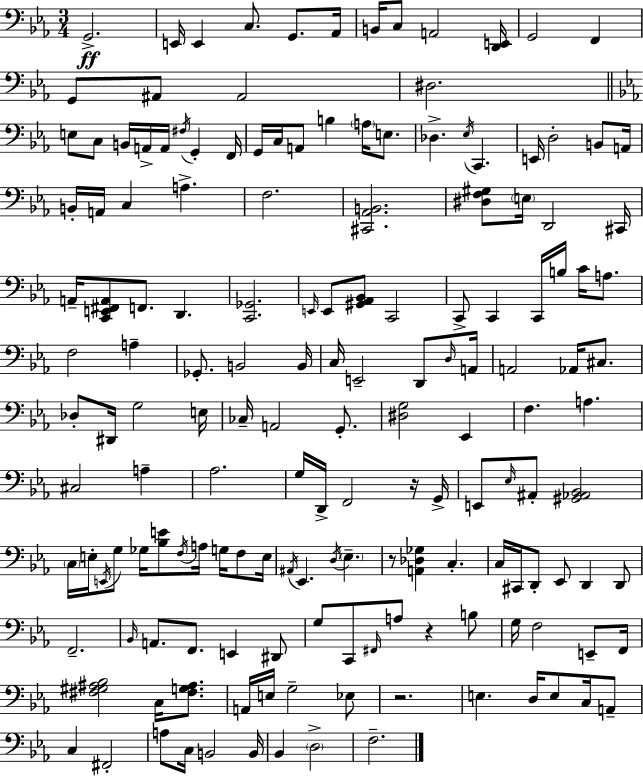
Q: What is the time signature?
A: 3/4